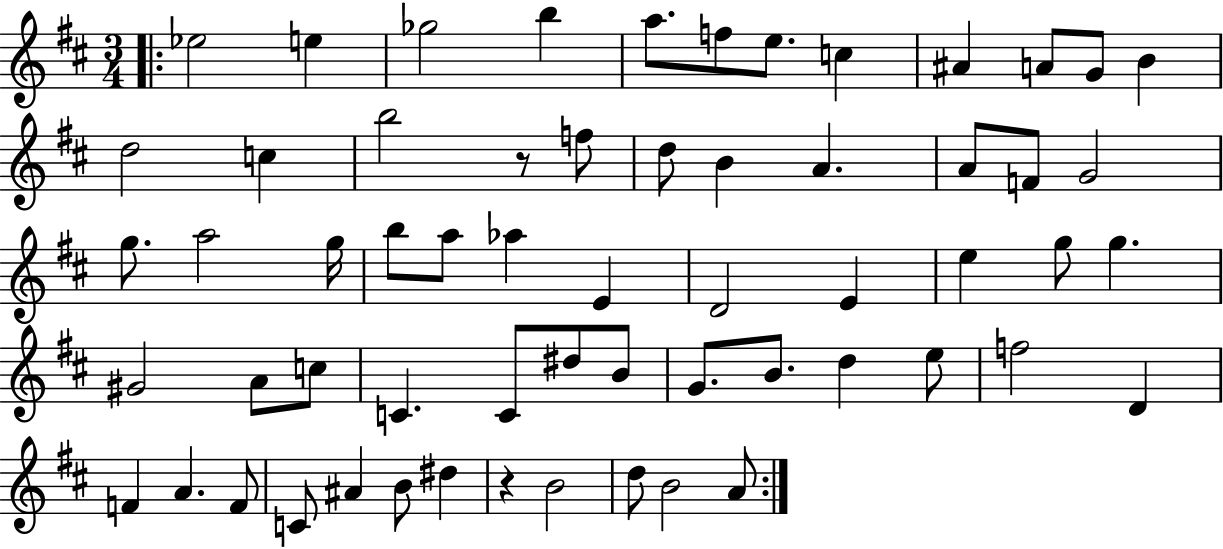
X:1
T:
M:3/4
L:1/8
K:D
|: _e4 =e2 | _g4 b2 | a3/2 =f e3/2 =c2 | ^A2 =A G B2 |
d4 =c2 | b4 z =f | d B2 A3 | A =F G4 |
g3/2 a4 g/2 | b a _a2 E2 | D4 E2 | e2 g g3 |
^G4 A =c | =C3 =C ^d B | G3/2 B3/2 d2 e | =f4 D2 |
=F2 A3 =F | =C ^A2 B ^d2 | z2 B4 | d B4 A :|